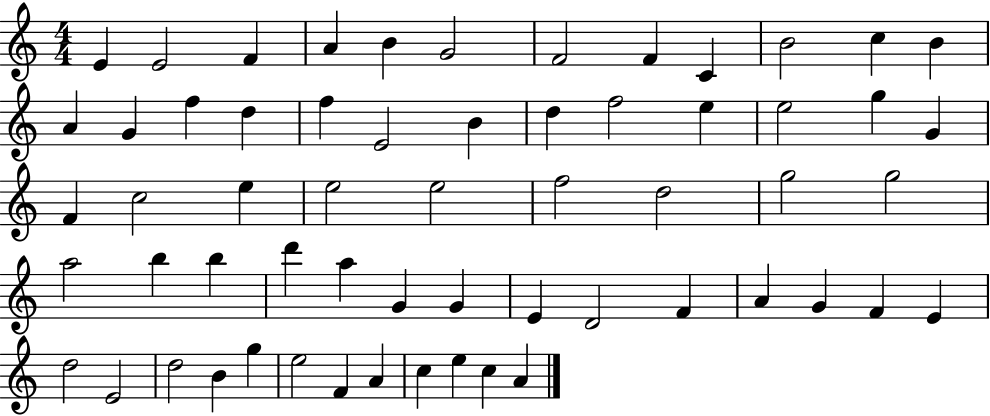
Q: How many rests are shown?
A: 0